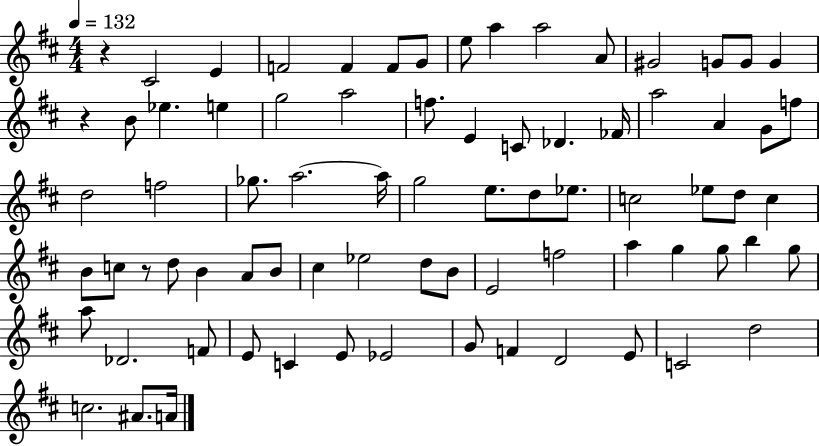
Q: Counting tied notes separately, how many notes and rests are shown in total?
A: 77